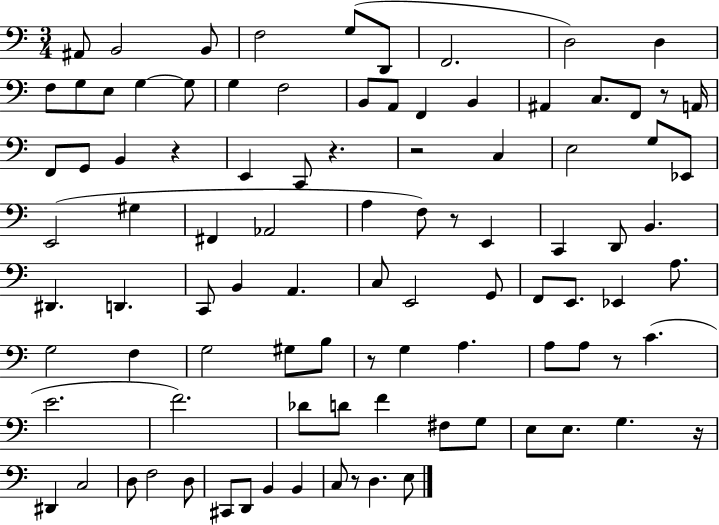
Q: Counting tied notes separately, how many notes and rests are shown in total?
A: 96